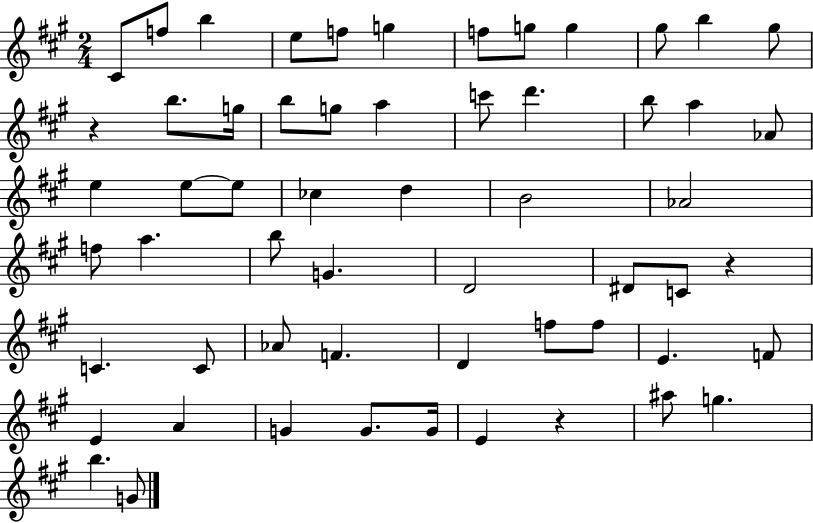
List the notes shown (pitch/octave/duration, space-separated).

C#4/e F5/e B5/q E5/e F5/e G5/q F5/e G5/e G5/q G#5/e B5/q G#5/e R/q B5/e. G5/s B5/e G5/e A5/q C6/e D6/q. B5/e A5/q Ab4/e E5/q E5/e E5/e Cb5/q D5/q B4/h Ab4/h F5/e A5/q. B5/e G4/q. D4/h D#4/e C4/e R/q C4/q. C4/e Ab4/e F4/q. D4/q F5/e F5/e E4/q. F4/e E4/q A4/q G4/q G4/e. G4/s E4/q R/q A#5/e G5/q. B5/q. G4/e